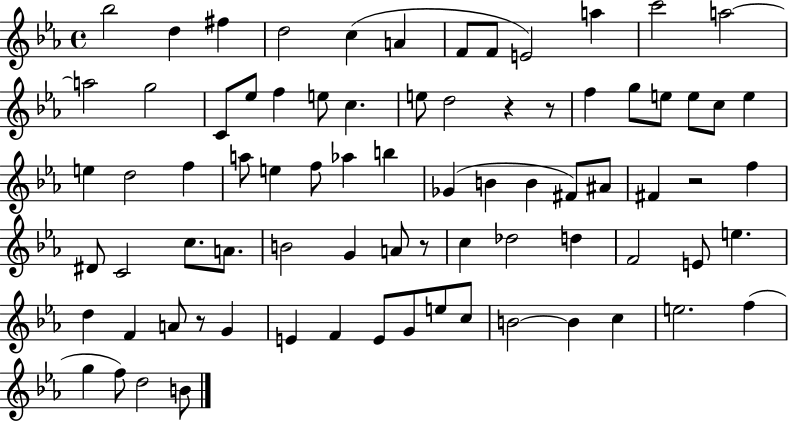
{
  \clef treble
  \time 4/4
  \defaultTimeSignature
  \key ees \major
  bes''2 d''4 fis''4 | d''2 c''4( a'4 | f'8 f'8 e'2) a''4 | c'''2 a''2~ | \break a''2 g''2 | c'8 ees''8 f''4 e''8 c''4. | e''8 d''2 r4 r8 | f''4 g''8 e''8 e''8 c''8 e''4 | \break e''4 d''2 f''4 | a''8 e''4 f''8 aes''4 b''4 | ges'4( b'4 b'4 fis'8) ais'8 | fis'4 r2 f''4 | \break dis'8 c'2 c''8. a'8. | b'2 g'4 a'8 r8 | c''4 des''2 d''4 | f'2 e'8 e''4. | \break d''4 f'4 a'8 r8 g'4 | e'4 f'4 e'8 g'8 e''8 c''8 | b'2~ b'4 c''4 | e''2. f''4( | \break g''4 f''8) d''2 b'8 | \bar "|."
}